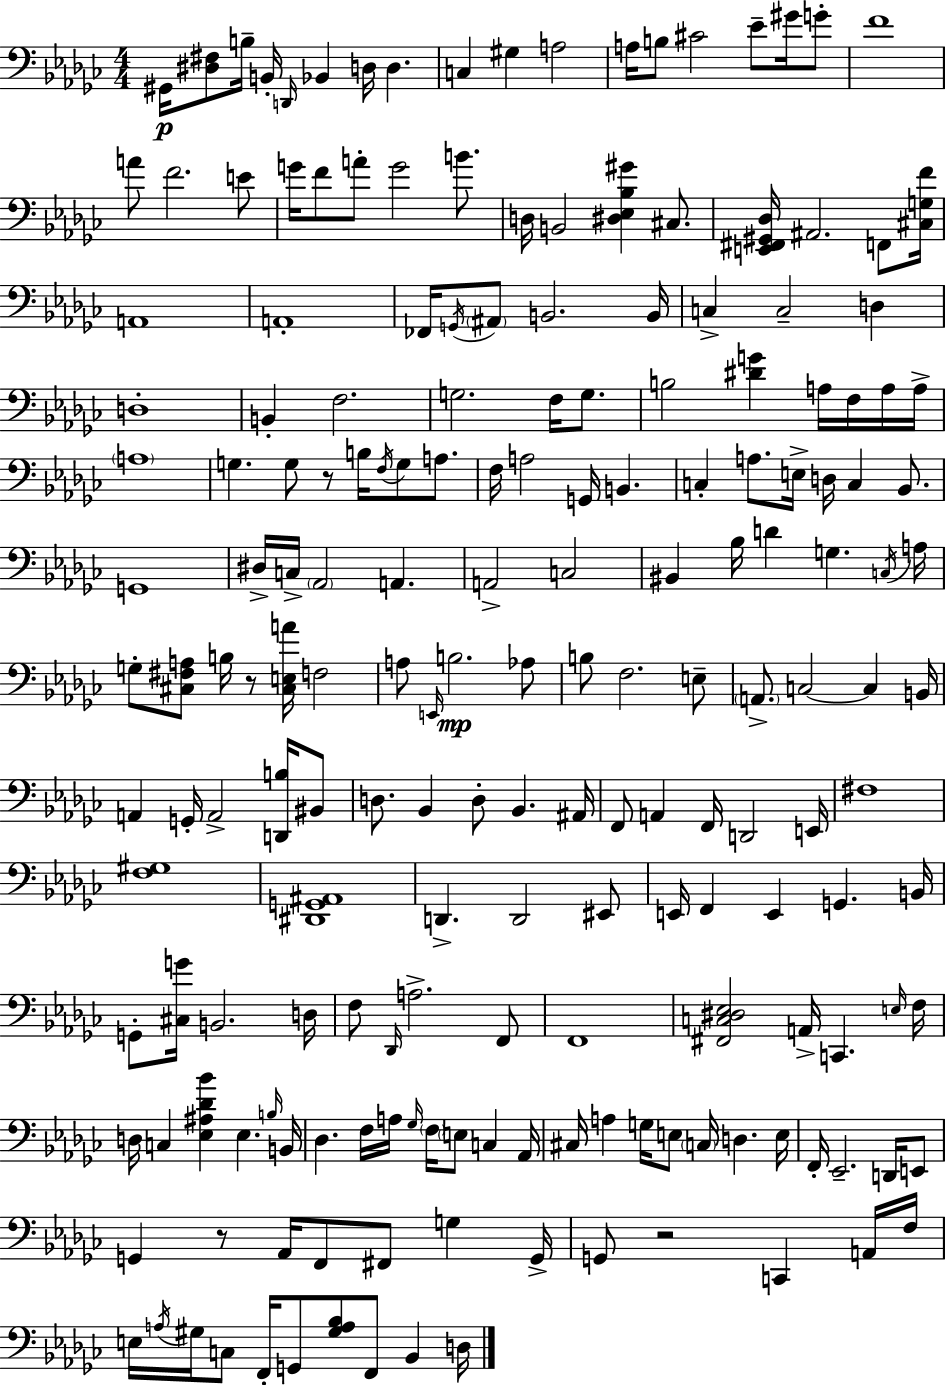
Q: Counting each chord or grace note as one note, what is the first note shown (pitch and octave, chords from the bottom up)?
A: G#2